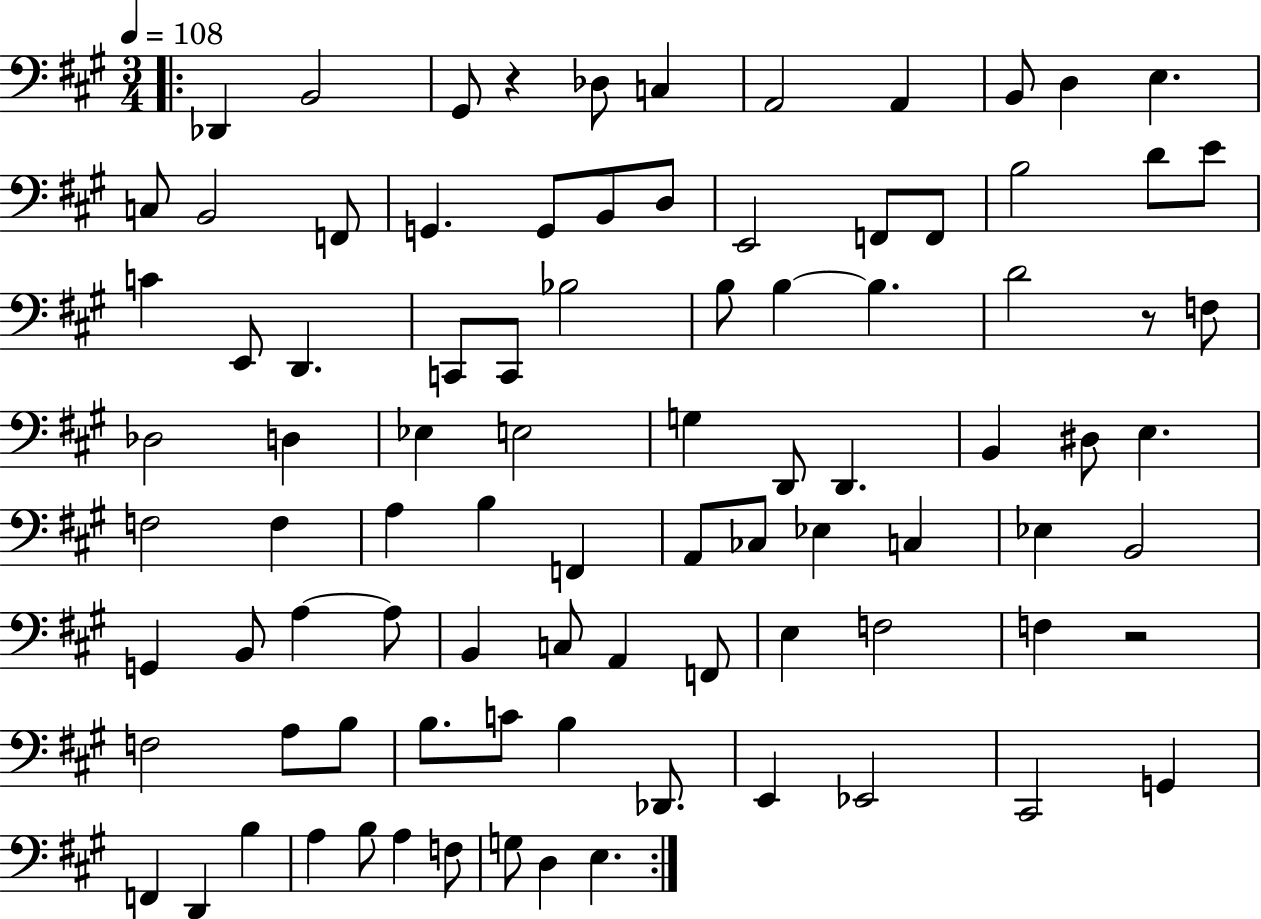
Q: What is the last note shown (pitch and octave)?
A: E3